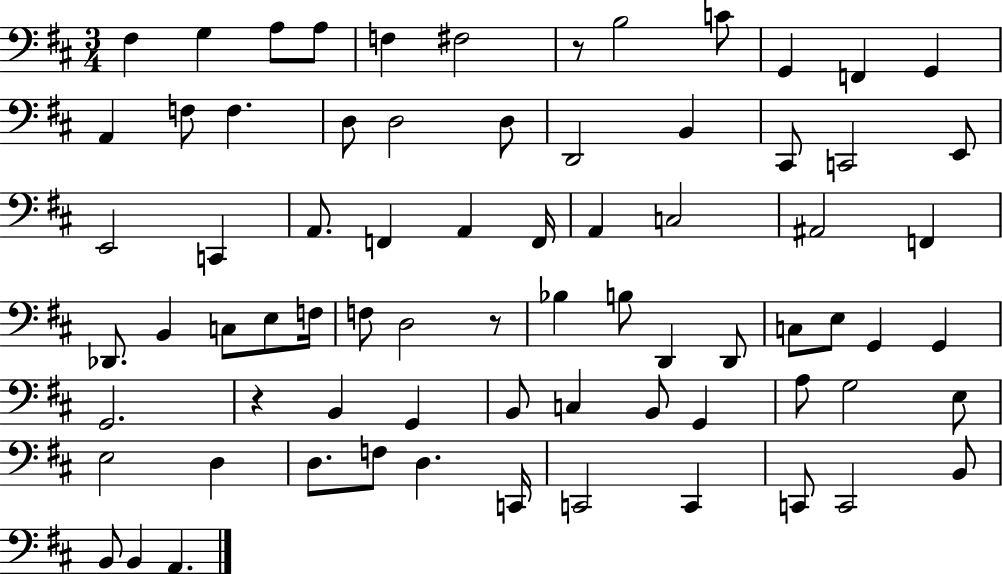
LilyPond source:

{
  \clef bass
  \numericTimeSignature
  \time 3/4
  \key d \major
  fis4 g4 a8 a8 | f4 fis2 | r8 b2 c'8 | g,4 f,4 g,4 | \break a,4 f8 f4. | d8 d2 d8 | d,2 b,4 | cis,8 c,2 e,8 | \break e,2 c,4 | a,8. f,4 a,4 f,16 | a,4 c2 | ais,2 f,4 | \break des,8. b,4 c8 e8 f16 | f8 d2 r8 | bes4 b8 d,4 d,8 | c8 e8 g,4 g,4 | \break g,2. | r4 b,4 g,4 | b,8 c4 b,8 g,4 | a8 g2 e8 | \break e2 d4 | d8. f8 d4. c,16 | c,2 c,4 | c,8 c,2 b,8 | \break b,8 b,4 a,4. | \bar "|."
}